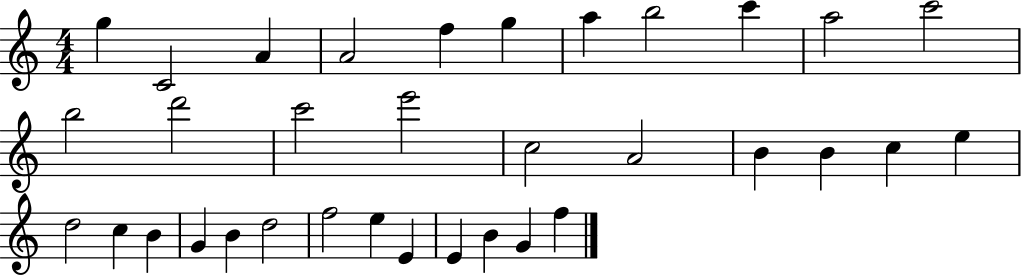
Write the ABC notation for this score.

X:1
T:
M:4/4
L:1/8
K:C
g2 C4 A2 | A4 f2 g2 | a2 b4 c'2 | a4 c'4 |
b4 d'4 | c'4 e'4 | c4 A4 | B2 B2 c2 e2 |
d4 c2 B2 | G2 B2 d4 | f4 e2 E2 | E2 B2 G2 f2 |]